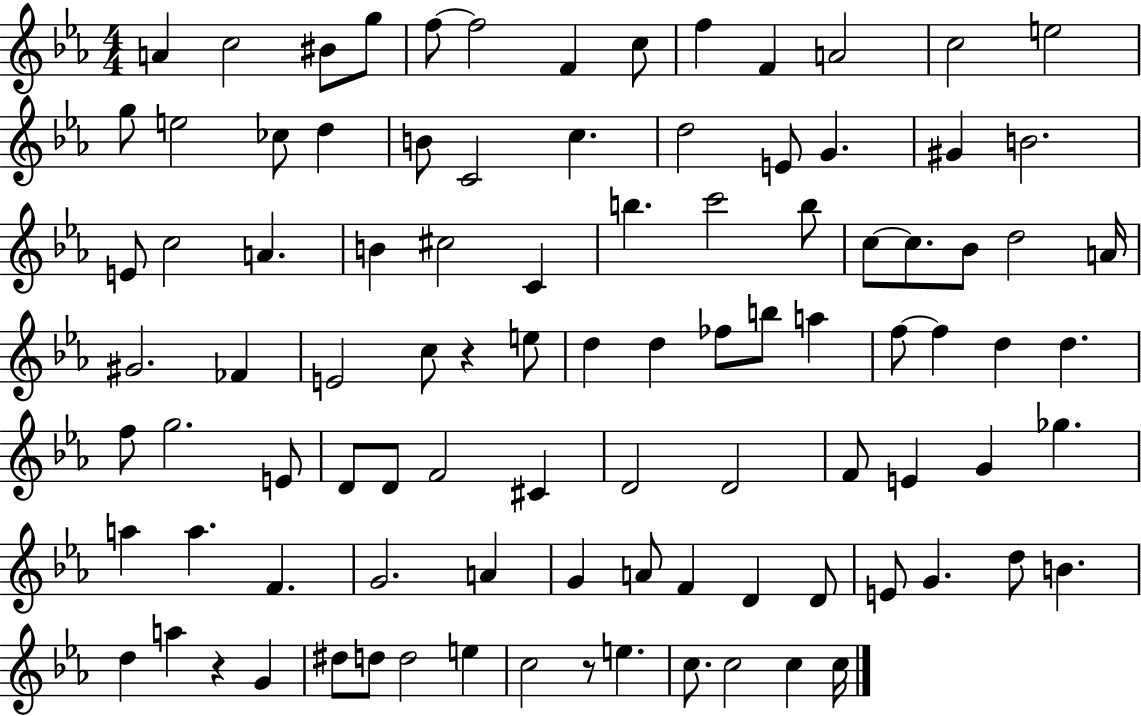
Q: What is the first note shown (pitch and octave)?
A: A4